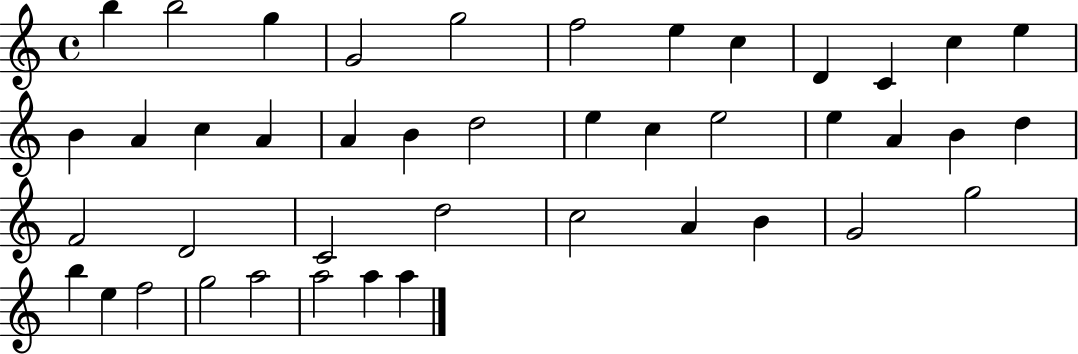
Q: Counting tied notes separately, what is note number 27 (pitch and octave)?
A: F4